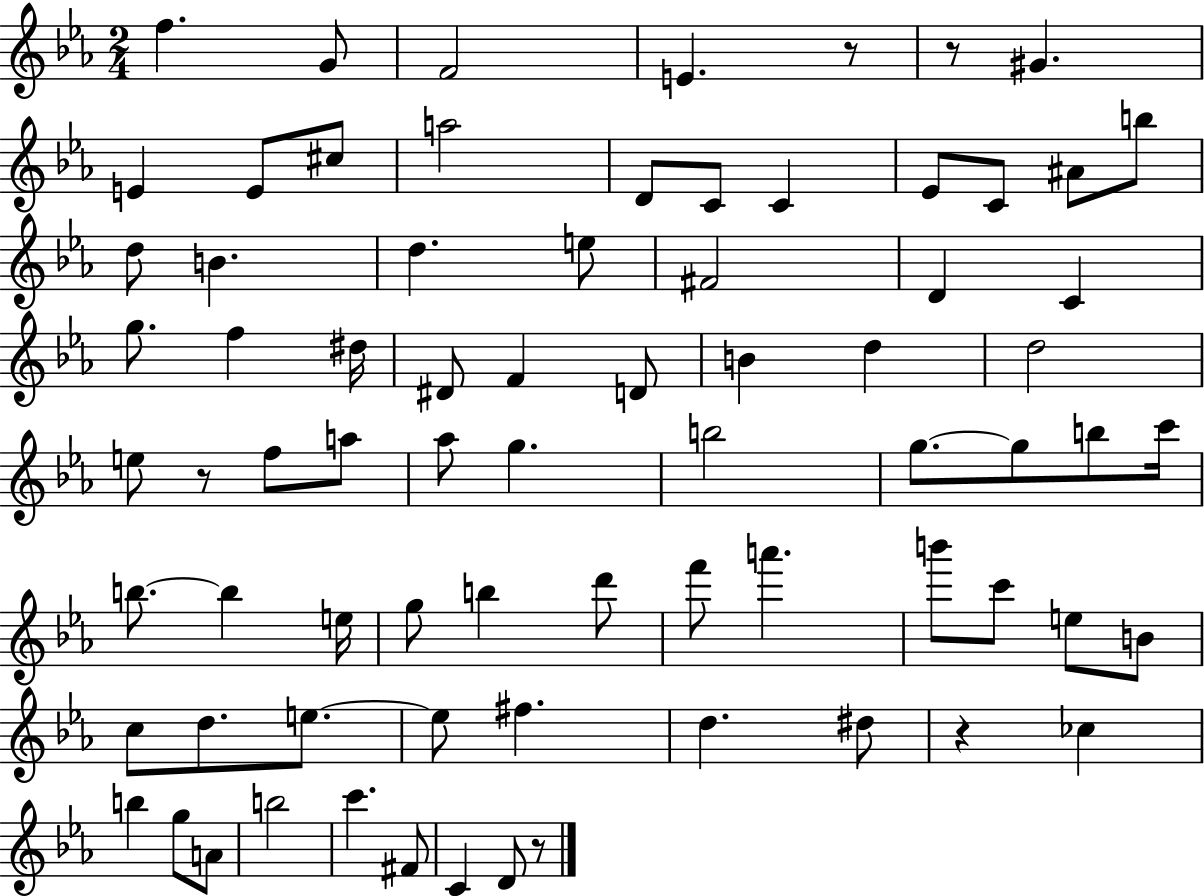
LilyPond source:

{
  \clef treble
  \numericTimeSignature
  \time 2/4
  \key ees \major
  f''4. g'8 | f'2 | e'4. r8 | r8 gis'4. | \break e'4 e'8 cis''8 | a''2 | d'8 c'8 c'4 | ees'8 c'8 ais'8 b''8 | \break d''8 b'4. | d''4. e''8 | fis'2 | d'4 c'4 | \break g''8. f''4 dis''16 | dis'8 f'4 d'8 | b'4 d''4 | d''2 | \break e''8 r8 f''8 a''8 | aes''8 g''4. | b''2 | g''8.~ g''8 b''8 c'''16 | \break b''8.~ b''4 e''16 | g''8 b''4 d'''8 | f'''8 a'''4. | b'''8 c'''8 e''8 b'8 | \break c''8 d''8. e''8.~ | e''8 fis''4. | d''4. dis''8 | r4 ces''4 | \break b''4 g''8 a'8 | b''2 | c'''4. fis'8 | c'4 d'8 r8 | \break \bar "|."
}